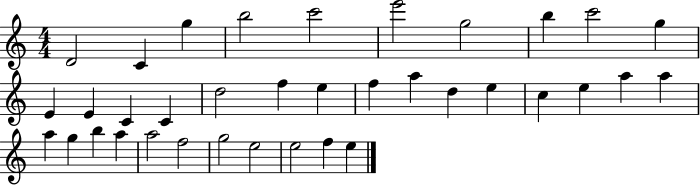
X:1
T:
M:4/4
L:1/8
K:C
D4 C2 g2 | b4 c'4 | e'4 g4 | b2 c'4 g2 |
E2 E2 C2 C2 | d4 f2 e2 | f2 a2 d2 e2 | c2 e2 a2 a2 |
a2 g2 b2 a2 | a4 f4 | g4 e4 | e4 f2 e2 |]